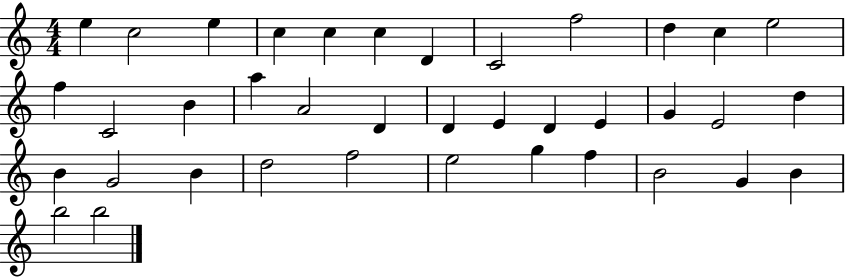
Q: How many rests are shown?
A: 0